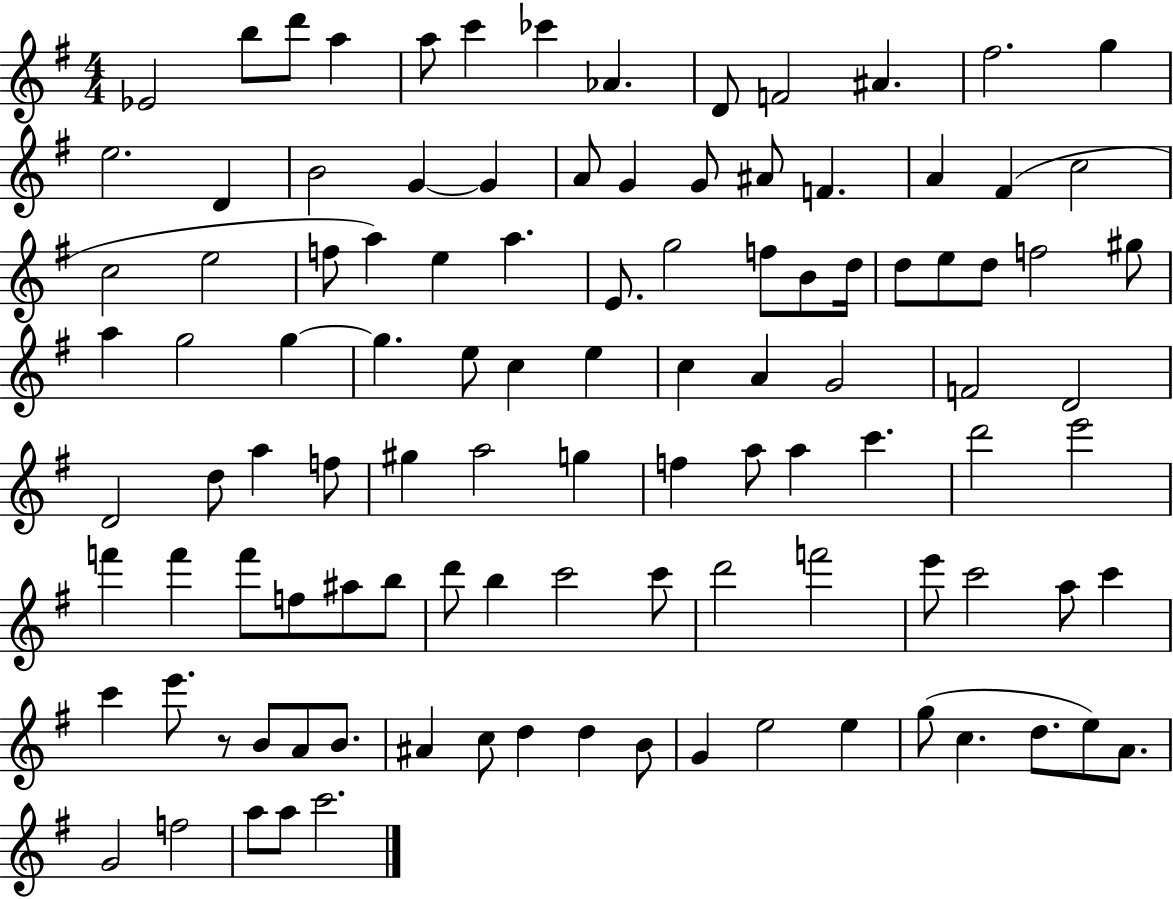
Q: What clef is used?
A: treble